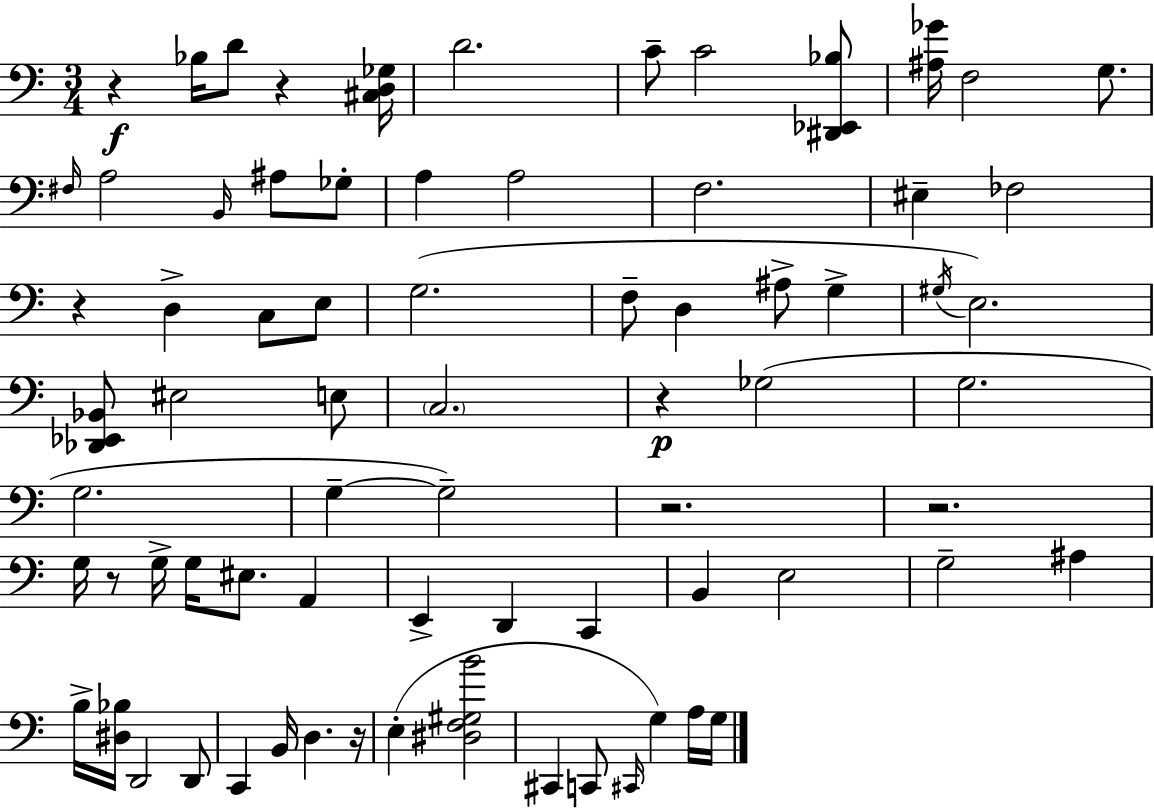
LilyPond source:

{
  \clef bass
  \numericTimeSignature
  \time 3/4
  \key a \minor
  r4\f bes16 d'8 r4 <cis d ges>16 | d'2. | c'8-- c'2 <dis, ees, bes>8 | <ais ges'>16 f2 g8. | \break \grace { fis16 } a2 \grace { b,16 } ais8 ges8-. | a4 a2 | f2. | eis4-- fes2 | \break r4 d4-> c8 e8 | g2.( | f8-- d4 ais8-> g4-> | \acciaccatura { gis16 }) e2. | \break <des, ees, bes,>8 eis2 e8 | \parenthesize c2. | r4\p ges2( | g2. | \break g2. | g4--~ g2--) | r2. | r2. | \break g16 r8 g16-> g16 eis8. a,4 | e,4-> d,4 c,4 | b,4 e2 | g2-- ais4 | \break b16-> <dis bes>16 d,2 d,8 | c,4 b,16 d4. r16 | e4-.( <dis f gis b'>2 | cis,4 c,8 \grace { cis,16 }) g4 a16 g16 | \break \bar "|."
}